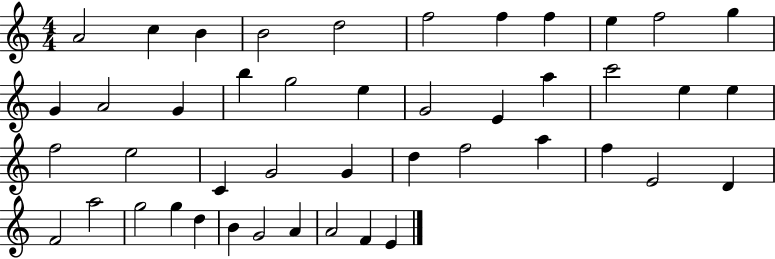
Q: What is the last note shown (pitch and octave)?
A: E4